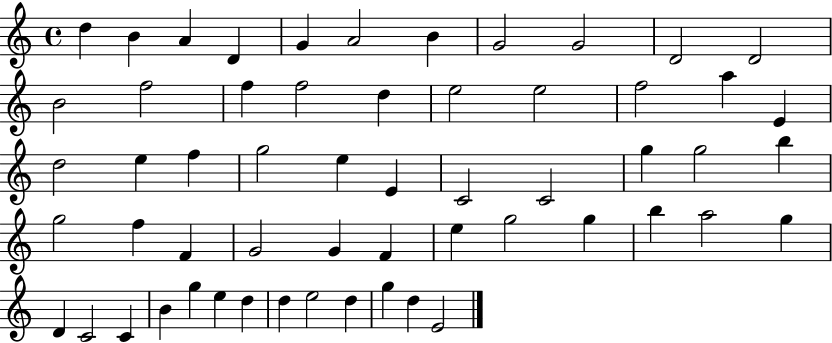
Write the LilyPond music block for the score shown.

{
  \clef treble
  \time 4/4
  \defaultTimeSignature
  \key c \major
  d''4 b'4 a'4 d'4 | g'4 a'2 b'4 | g'2 g'2 | d'2 d'2 | \break b'2 f''2 | f''4 f''2 d''4 | e''2 e''2 | f''2 a''4 e'4 | \break d''2 e''4 f''4 | g''2 e''4 e'4 | c'2 c'2 | g''4 g''2 b''4 | \break g''2 f''4 f'4 | g'2 g'4 f'4 | e''4 g''2 g''4 | b''4 a''2 g''4 | \break d'4 c'2 c'4 | b'4 g''4 e''4 d''4 | d''4 e''2 d''4 | g''4 d''4 e'2 | \break \bar "|."
}